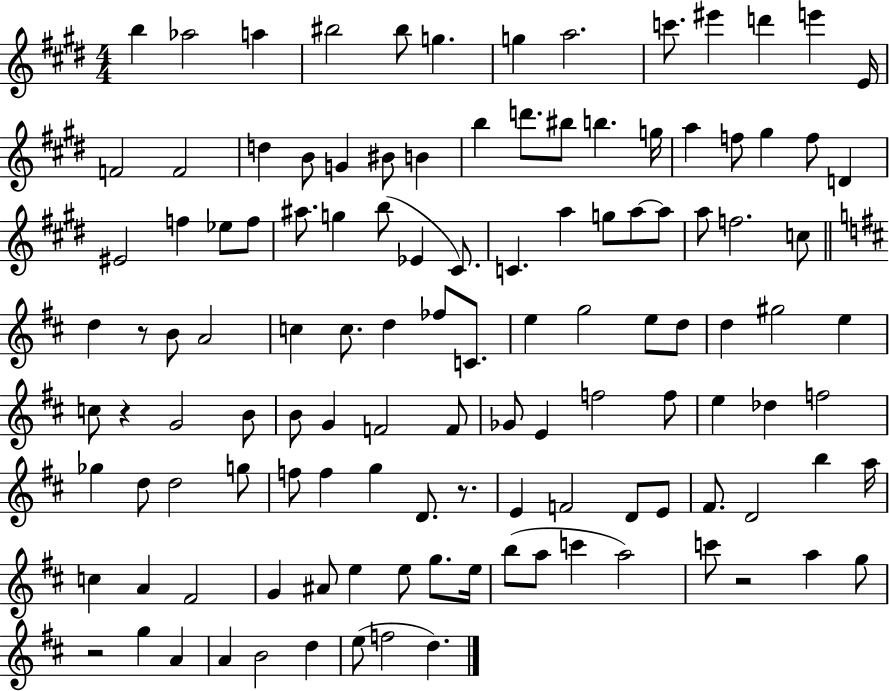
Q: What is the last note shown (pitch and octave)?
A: D5